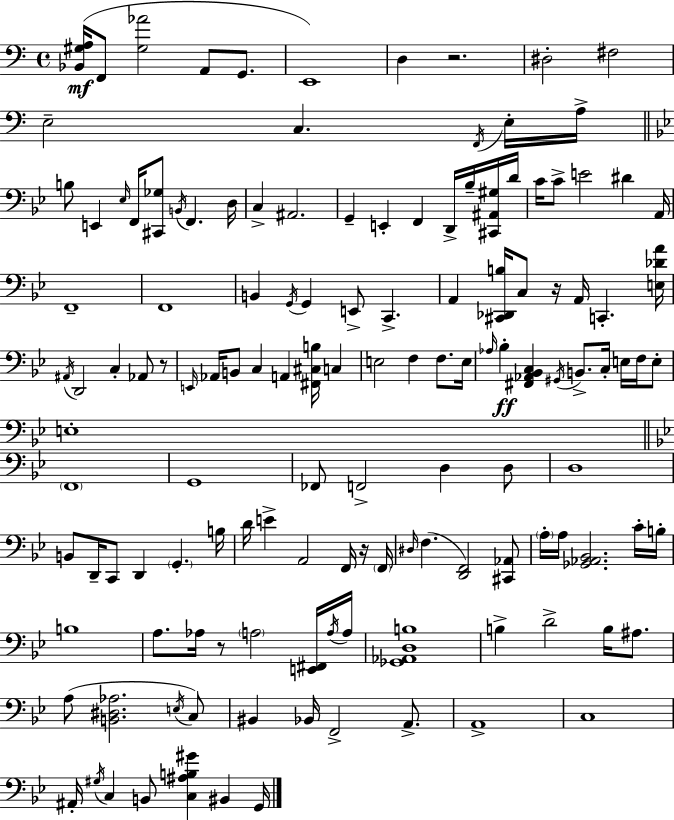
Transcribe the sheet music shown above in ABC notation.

X:1
T:
M:C
L:1/8
K:C clef=bass
(!mf![_B,,^G,A,]/2 F,, [^G,_A]4 =A,, =G,,3/2 | E,,8) | D,2 z6 | .^D,4 ^F,4 |
!tenuto!E,4 C,3 {/F,,/2} .E,/2 !accent!A,/2 ||
K:Gm clef=bass
=B, =E,,2 {_E,/2} F,,/2 [^C,,_G,] {/=B,,/2} F,,3 D,/2 | !accent!C,2 ^A,,6 | !tenuto!G,,2 .=E,,2 F,,2 !accent!D,,/2 !tenuto!B,/2 [^C,,^A,,^G,]/2 D/2 | C/2 !accent!C =E4 ^D2 A,,/2 |
!tenuto!F,,8 | F,,8 | =B,,2 {/G,,/2} G,,2 !accent!=E,, !accent!C,,3 | A,,2 [^C,,_D,,=B,]/2 =C, z/2 A,,/2 .=C,,3 [=E,_DA]/2 |
{/^A,,/2} D,,4 .C,2 _A,, z | {=E,,/2} _A,,/2 =B,, C,2 =A,,2 [^F,,^C,=B,]/2 =C,2 | =E,4 F,2 F,3/2 =E,/2 | {_A,/2} !ff!.B,2 [^F,,_A,,B,,C,]2 {/^G,,/2} !accent!=B,,3/2 .C,/2 =E,/2 =F,/2 .=E, |
.=E,8 ||
K:Gm clef=bass
F,,8 | G,,8 | _F,, !accent!=F,,4 D,2 D, | D,8 |
=B,, !tenuto!D,,/2 C,, D,,2 .G,,3 =B,/2 | D/2 !accent!=E2 A,,4 F,,/2 z/2 F,,/2 | {^D,/2} (F,3 [=D,,F,,]4) [^C,,_A,,] | .A,/2 A,/2 [_G,,_A,,B,,]6 .C/2 .=B,/2 |
=B,8 | A,3/2 _A,/2 z =A,4 [=E,,^F,,]/2 {/=A,/2} =A,/2 | [_G,,_A,,D,=B,]8 | !accent!=B,2 !accent!D4 =B,/2 ^A,3/2 |
(A, [=B,,^D,_A,]6 {/=E,/2} C,) | ^B,,2 _B,,/2 !accent!F,,4 !accent!A,,3/2 | !accent!A,,8 | C,8 |
.^A,,/2 {/^G,/2} C,2 =B,, [C,^A,=B,^G]2 ^B,,2 =G,,/2 |]